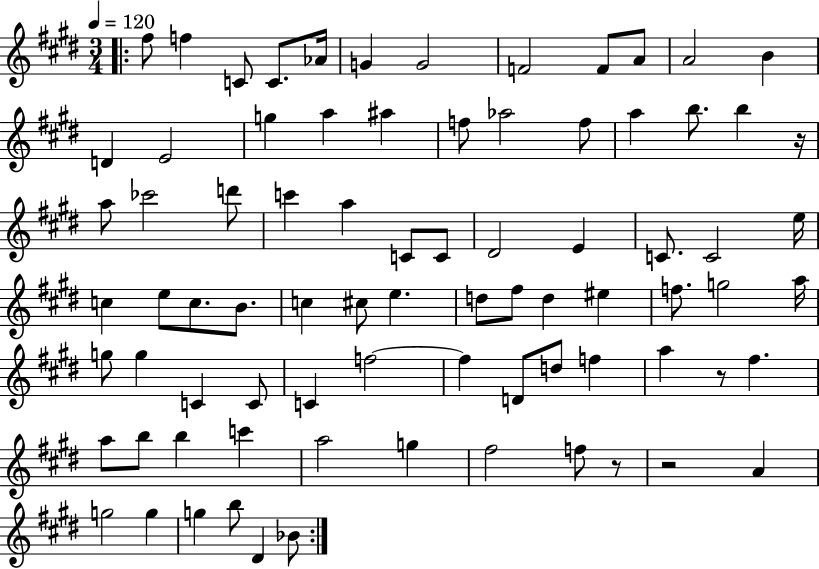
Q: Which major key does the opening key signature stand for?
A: E major